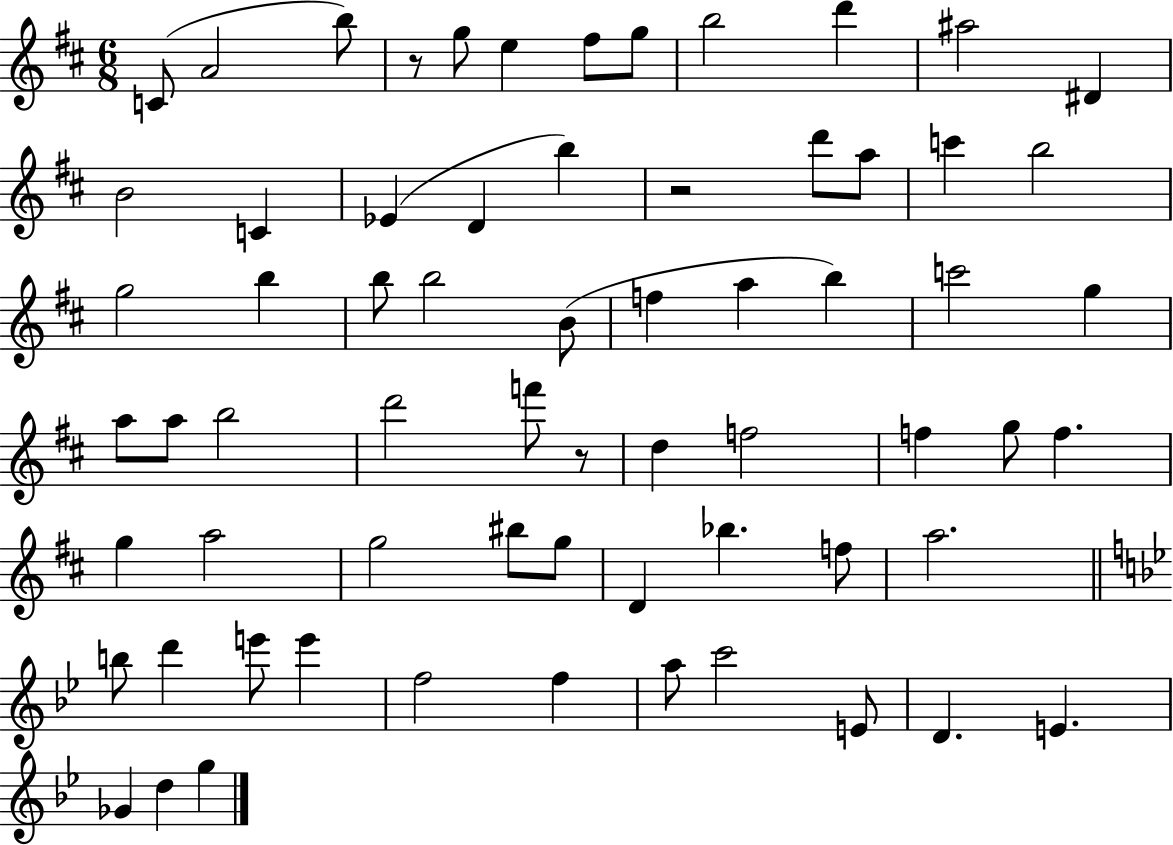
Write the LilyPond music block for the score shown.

{
  \clef treble
  \numericTimeSignature
  \time 6/8
  \key d \major
  c'8( a'2 b''8) | r8 g''8 e''4 fis''8 g''8 | b''2 d'''4 | ais''2 dis'4 | \break b'2 c'4 | ees'4( d'4 b''4) | r2 d'''8 a''8 | c'''4 b''2 | \break g''2 b''4 | b''8 b''2 b'8( | f''4 a''4 b''4) | c'''2 g''4 | \break a''8 a''8 b''2 | d'''2 f'''8 r8 | d''4 f''2 | f''4 g''8 f''4. | \break g''4 a''2 | g''2 bis''8 g''8 | d'4 bes''4. f''8 | a''2. | \break \bar "||" \break \key bes \major b''8 d'''4 e'''8 e'''4 | f''2 f''4 | a''8 c'''2 e'8 | d'4. e'4. | \break ges'4 d''4 g''4 | \bar "|."
}